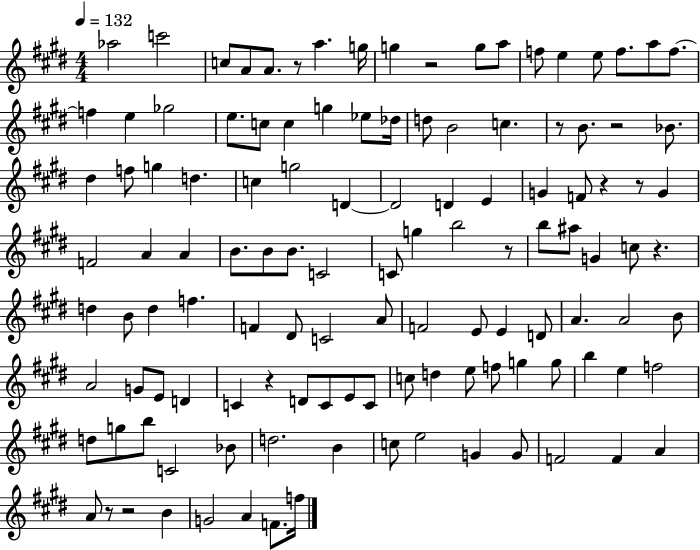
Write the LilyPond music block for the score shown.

{
  \clef treble
  \numericTimeSignature
  \time 4/4
  \key e \major
  \tempo 4 = 132
  aes''2 c'''2 | c''8 a'8 a'8. r8 a''4. g''16 | g''4 r2 g''8 a''8 | f''8 e''4 e''8 f''8. a''8 f''8.~ | \break f''4 e''4 ges''2 | e''8. c''8 c''4 g''4 ees''8 des''16 | d''8 b'2 c''4. | r8 b'8. r2 bes'8. | \break dis''4 f''8 g''4 d''4. | c''4 g''2 d'4~ | d'2 d'4 e'4 | g'4 f'8 r4 r8 g'4 | \break f'2 a'4 a'4 | b'8. b'8 b'8. c'2 | c'8 g''4 b''2 r8 | b''8 ais''8 g'4 c''8 r4. | \break d''4 b'8 d''4 f''4. | f'4 dis'8 c'2 a'8 | f'2 e'8 e'4 d'8 | a'4. a'2 b'8 | \break a'2 g'8 e'8 d'4 | c'4 r4 d'8 c'8 e'8 c'8 | c''8 d''4 e''8 f''8 g''4 g''8 | b''4 e''4 f''2 | \break d''8 g''8 b''8 c'2 bes'8 | d''2. b'4 | c''8 e''2 g'4 g'8 | f'2 f'4 a'4 | \break a'8 r8 r2 b'4 | g'2 a'4 f'8. f''16 | \bar "|."
}